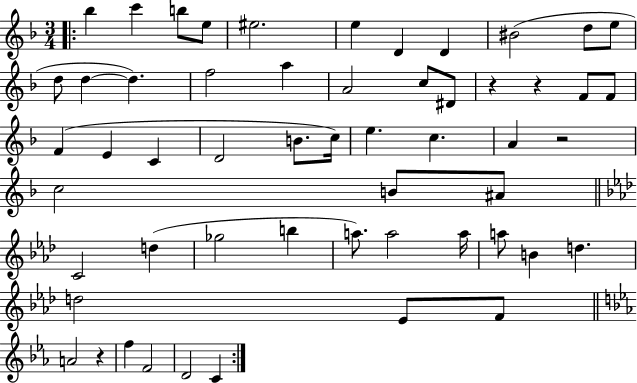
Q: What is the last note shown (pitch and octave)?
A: C4